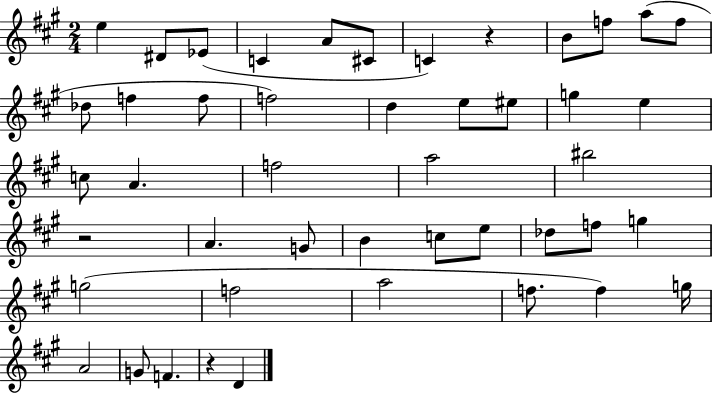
X:1
T:
M:2/4
L:1/8
K:A
e2 ^D (_E | =C2 A ^C | =C2) z2 | B =f (a =f |
_d =f2 =f | =f4) | d2 e ^e | =g2 e2 |
=c A3 | =f4 | a4 | ^b4 |
z4 | A3 =G | B2 =c e | _d =f =g2 |
(=g4 | =f4 | a4 | =f3/2 =f2) =g/2 |
A4 | =G =F3 | z2 D2 |]